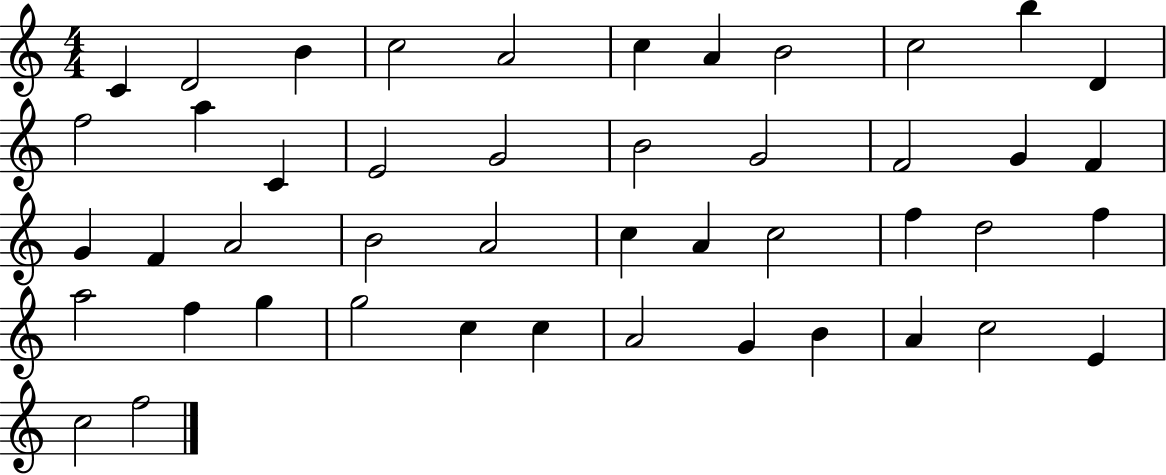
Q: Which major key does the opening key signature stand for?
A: C major